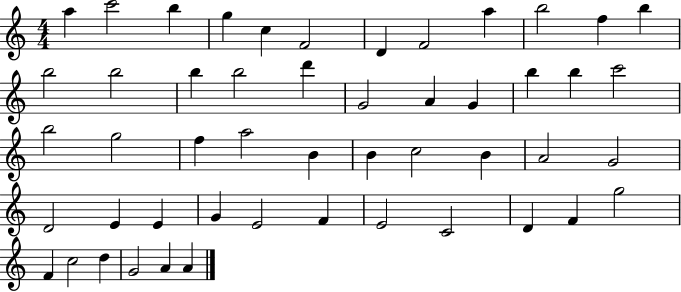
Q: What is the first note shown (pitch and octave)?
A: A5